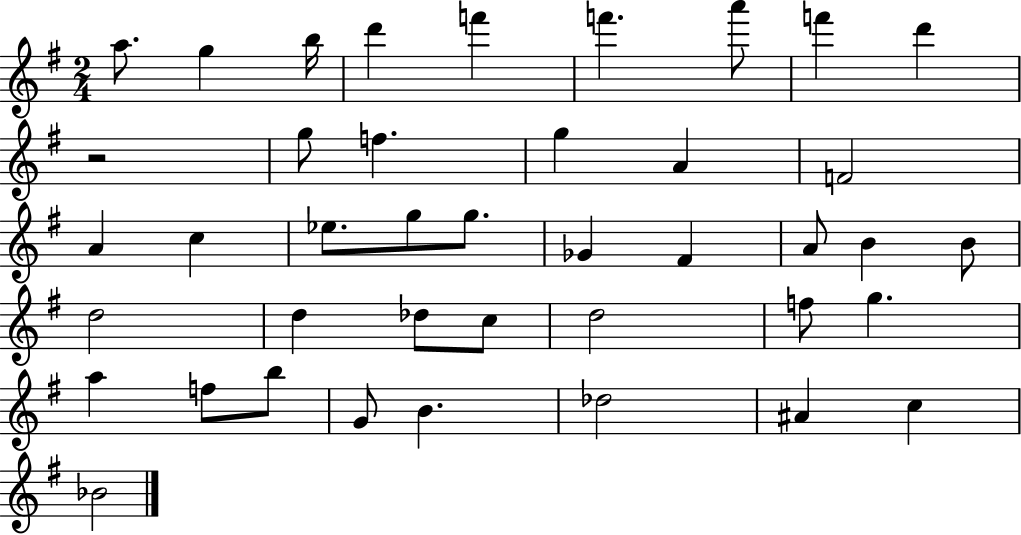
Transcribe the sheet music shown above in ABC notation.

X:1
T:
M:2/4
L:1/8
K:G
a3/2 g2 b/2 | d'2 =f'2 | =f'3 a' | =f'2 d'2 |
z4 | g =f3 | g2 A2 | =F4 |
A2 c2 | _e3/2 g g3/2 | _G2 F2 | A B2 B |
d4 | d2 _d c | d4 | =f g3 |
a2 =f b | G B3 | _d4 | ^A2 c2 |
_B4 |]